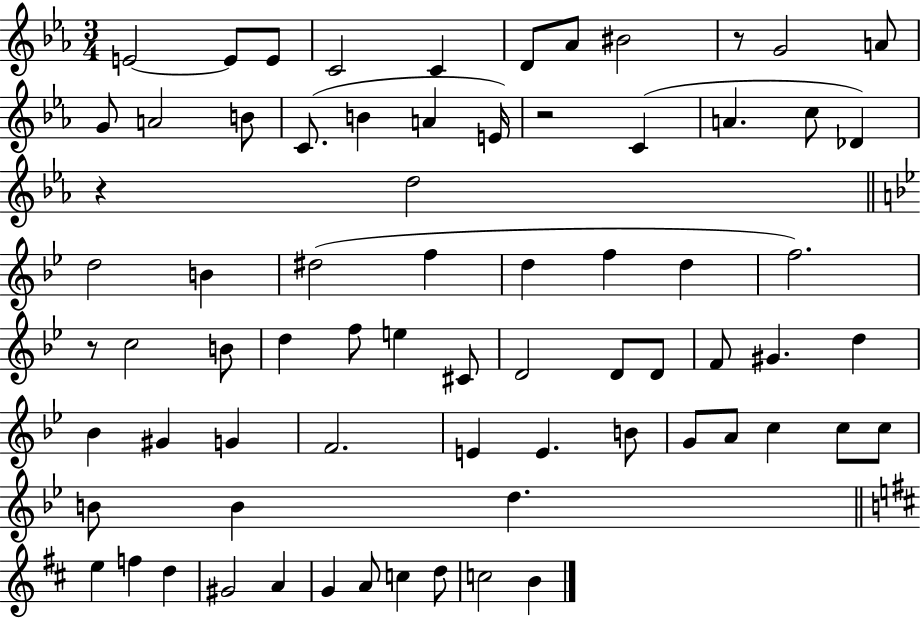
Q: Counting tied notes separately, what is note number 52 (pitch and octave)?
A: C5